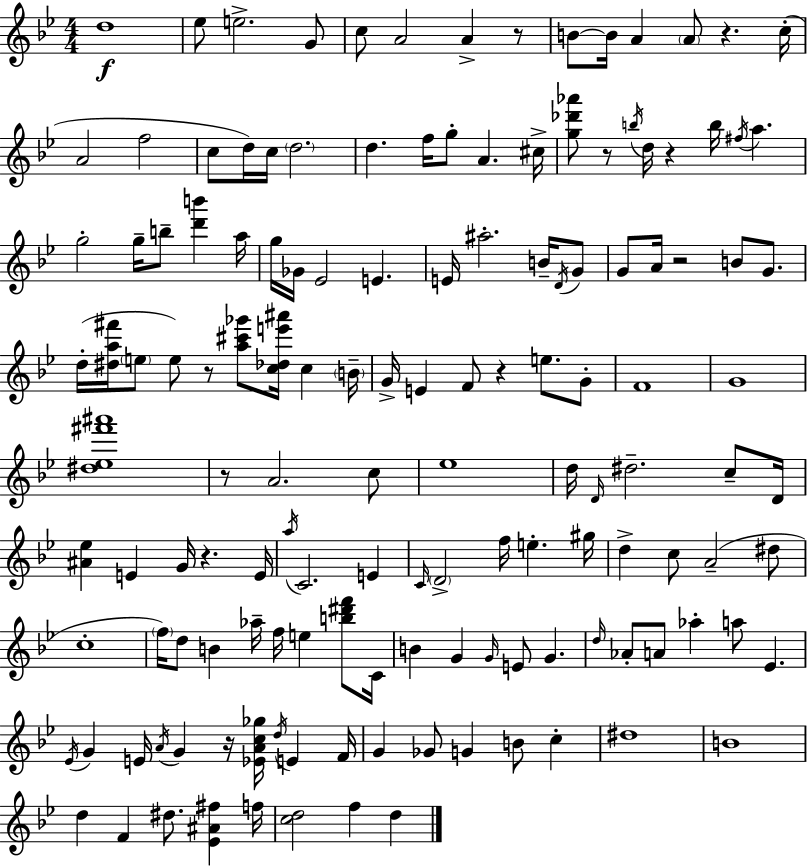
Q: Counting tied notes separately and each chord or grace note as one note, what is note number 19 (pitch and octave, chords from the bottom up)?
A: D5